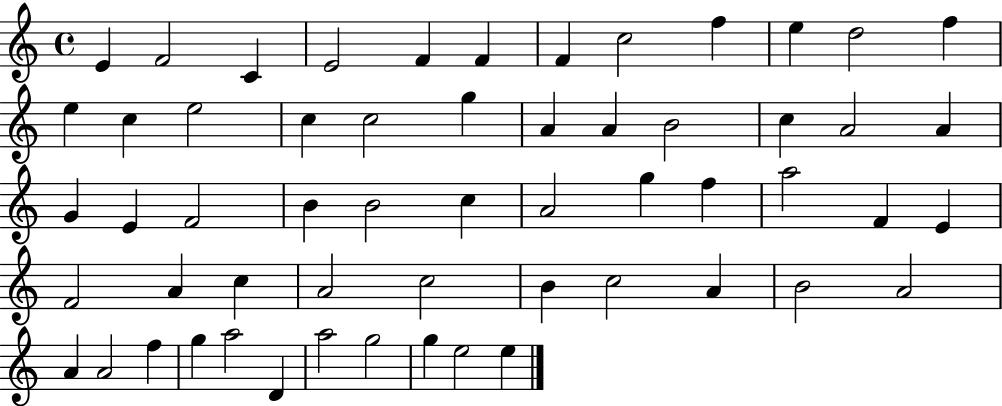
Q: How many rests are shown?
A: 0